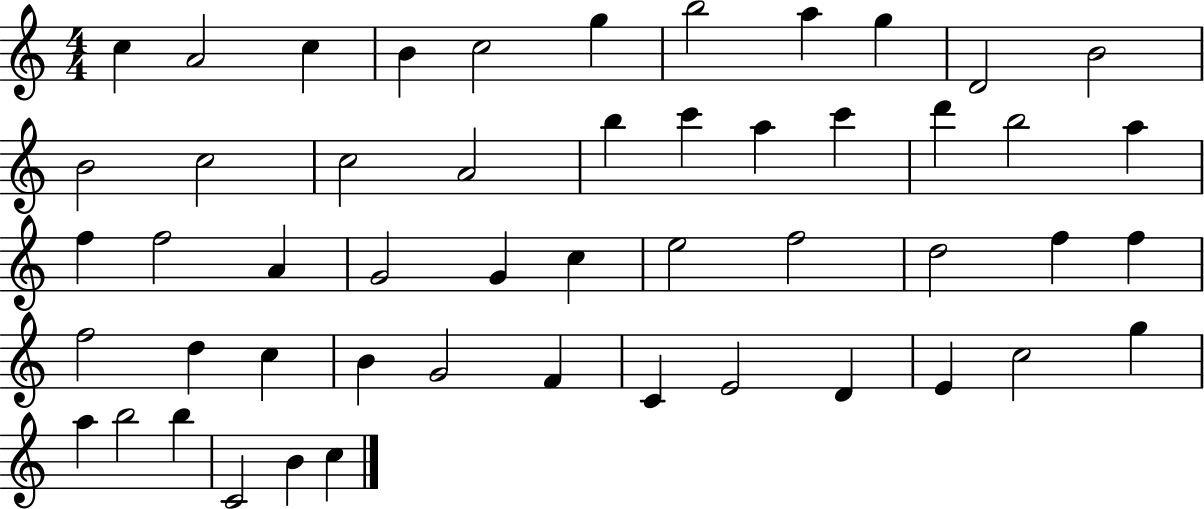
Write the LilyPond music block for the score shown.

{
  \clef treble
  \numericTimeSignature
  \time 4/4
  \key c \major
  c''4 a'2 c''4 | b'4 c''2 g''4 | b''2 a''4 g''4 | d'2 b'2 | \break b'2 c''2 | c''2 a'2 | b''4 c'''4 a''4 c'''4 | d'''4 b''2 a''4 | \break f''4 f''2 a'4 | g'2 g'4 c''4 | e''2 f''2 | d''2 f''4 f''4 | \break f''2 d''4 c''4 | b'4 g'2 f'4 | c'4 e'2 d'4 | e'4 c''2 g''4 | \break a''4 b''2 b''4 | c'2 b'4 c''4 | \bar "|."
}